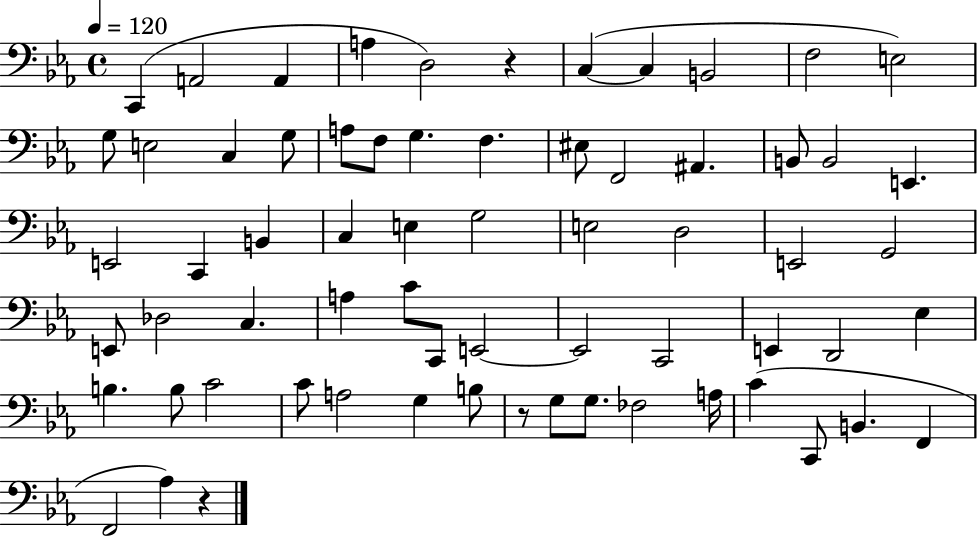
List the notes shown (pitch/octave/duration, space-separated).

C2/q A2/h A2/q A3/q D3/h R/q C3/q C3/q B2/h F3/h E3/h G3/e E3/h C3/q G3/e A3/e F3/e G3/q. F3/q. E#3/e F2/h A#2/q. B2/e B2/h E2/q. E2/h C2/q B2/q C3/q E3/q G3/h E3/h D3/h E2/h G2/h E2/e Db3/h C3/q. A3/q C4/e C2/e E2/h E2/h C2/h E2/q D2/h Eb3/q B3/q. B3/e C4/h C4/e A3/h G3/q B3/e R/e G3/e G3/e. Fb3/h A3/s C4/q C2/e B2/q. F2/q F2/h Ab3/q R/q